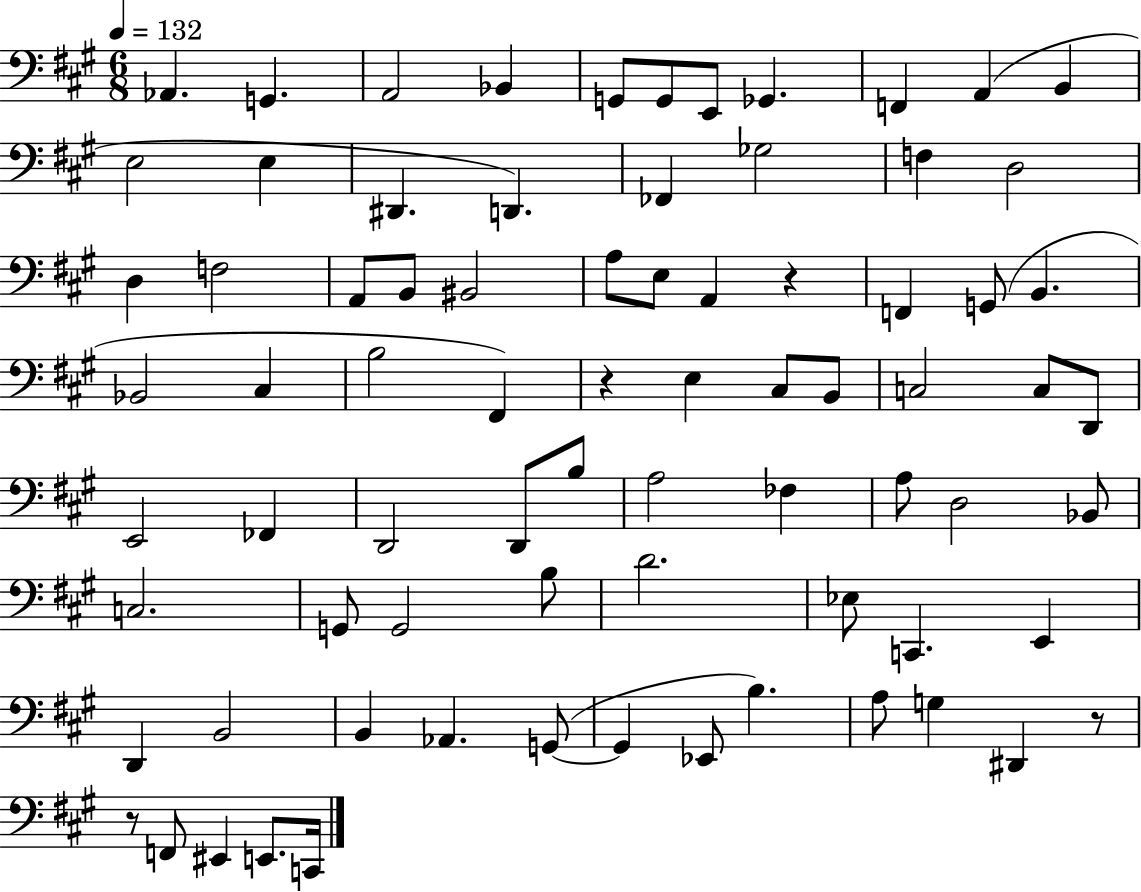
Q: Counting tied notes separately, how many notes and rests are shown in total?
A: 77